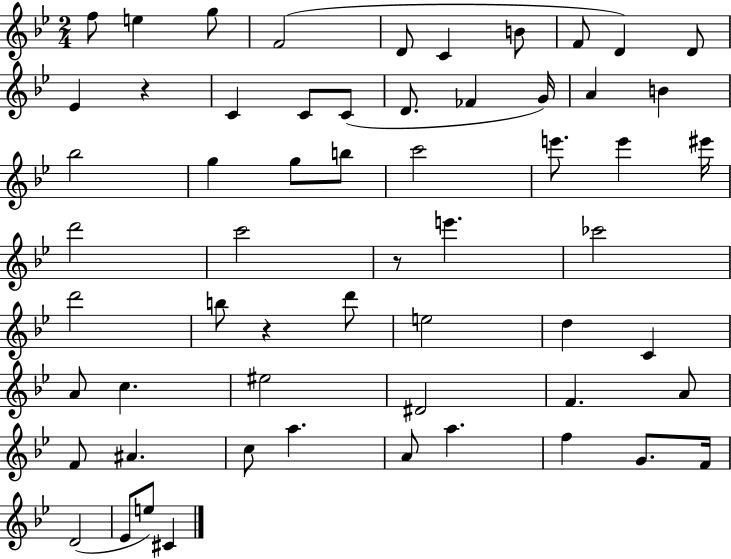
{
  \clef treble
  \numericTimeSignature
  \time 2/4
  \key bes \major
  f''8 e''4 g''8 | f'2( | d'8 c'4 b'8 | f'8 d'4) d'8 | \break ees'4 r4 | c'4 c'8 c'8( | d'8. fes'4 g'16) | a'4 b'4 | \break bes''2 | g''4 g''8 b''8 | c'''2 | e'''8. e'''4 eis'''16 | \break d'''2 | c'''2 | r8 e'''4. | ces'''2 | \break d'''2 | b''8 r4 d'''8 | e''2 | d''4 c'4 | \break a'8 c''4. | eis''2 | dis'2 | f'4. a'8 | \break f'8 ais'4. | c''8 a''4. | a'8 a''4. | f''4 g'8. f'16 | \break d'2( | ees'8 e''8) cis'4 | \bar "|."
}